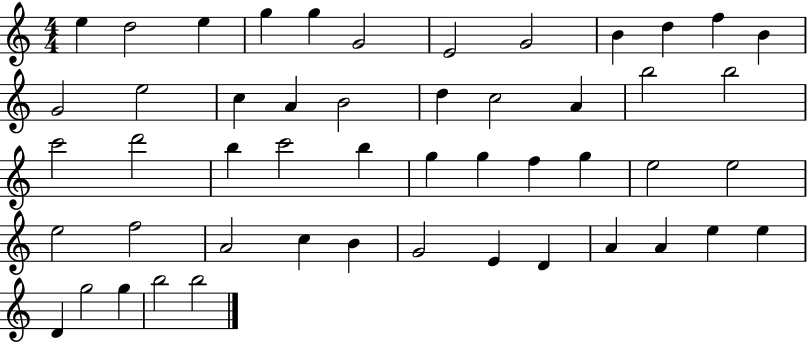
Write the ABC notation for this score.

X:1
T:
M:4/4
L:1/8
K:C
e2 d4 e2 | g2 g2 G4 | E4 G4 | B2 d2 f2 B2 |
G4 e4 | c2 A2 B4 | d2 c4 A2 | b4 b4 |
c'4 d'4 | b2 c'4 b2 | g2 g2 f2 g2 | e4 e4 |
e4 f4 | A4 c2 B2 | G4 E2 D2 | A2 A2 e2 e2 |
D2 g4 g2 | b4 b4 |]